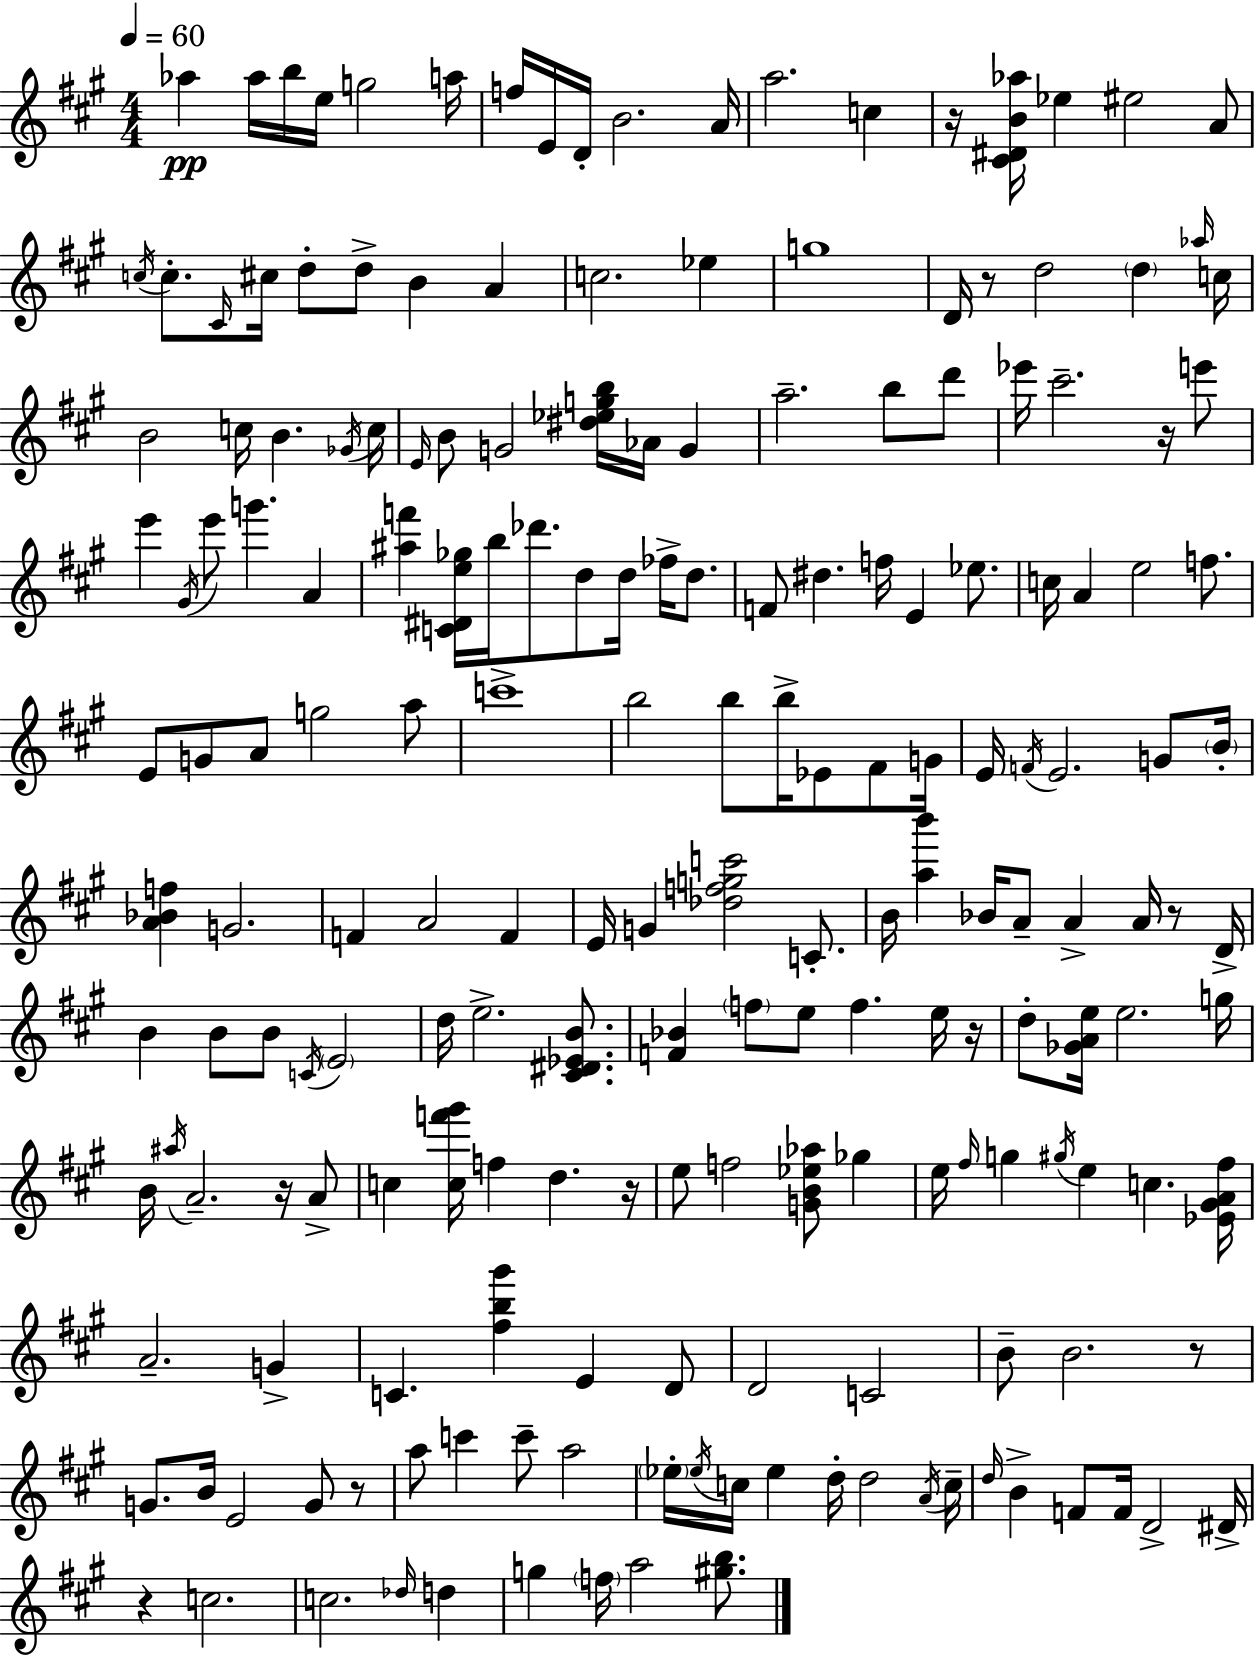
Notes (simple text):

Ab5/q Ab5/s B5/s E5/s G5/h A5/s F5/s E4/s D4/s B4/h. A4/s A5/h. C5/q R/s [C#4,D#4,B4,Ab5]/s Eb5/q E#5/h A4/e {C5/s} C5/e. {C#4/s} C#5/s D5/e D5/e B4/q A4/q C5/h. Eb5/q G5/w D4/s R/e D5/h D5/q {Ab5/s} C5/s B4/h C5/s B4/q. {Gb4/s} C5/s {E4/s} B4/e G4/h [D#5,Eb5,G5,B5]/s Ab4/s G4/q A5/h. B5/e D6/e Eb6/s C#6/h. R/s E6/e E6/q {G#4/s} E6/e G6/q. A4/q [A#5,F6]/q [C4,D#4,E5,Gb5]/s B5/s Db6/e. D5/e D5/s Fb5/s D5/e. F4/e D#5/q. F5/s E4/q Eb5/e. C5/s A4/q E5/h F5/e. E4/e G4/e A4/e G5/h A5/e C6/w B5/h B5/e B5/s Eb4/e F#4/e G4/s E4/s {F4/s} E4/h. G4/e B4/s [A4,Bb4,F5]/q G4/h. F4/q A4/h F4/q E4/s G4/q [Db5,F5,G5,C6]/h C4/e. B4/s [A5,B6]/q Bb4/s A4/e A4/q A4/s R/e D4/s B4/q B4/e B4/e {C4/s} E4/h D5/s E5/h. [C#4,D#4,Eb4,B4]/e. [F4,Bb4]/q F5/e E5/e F5/q. E5/s R/s D5/e [Gb4,A4,E5]/s E5/h. G5/s B4/s {A#5/s} A4/h. R/s A4/e C5/q [C5,F6,G#6]/s F5/q D5/q. R/s E5/e F5/h [G4,B4,Eb5,Ab5]/e Gb5/q E5/s {F#5/s} G5/q {G#5/s} E5/q C5/q. [Eb4,G#4,A4,F#5]/s A4/h. G4/q C4/q. [F#5,B5,G#6]/q E4/q D4/e D4/h C4/h B4/e B4/h. R/e G4/e. B4/s E4/h G4/e R/e A5/e C6/q C6/e A5/h Eb5/s {Eb5/s} C5/s Eb5/q D5/s D5/h {A4/s} C5/s {D5/s} B4/q F4/e F4/s D4/h D#4/s R/q C5/h. C5/h. {Db5/s} D5/q G5/q F5/s A5/h [G#5,B5]/e.